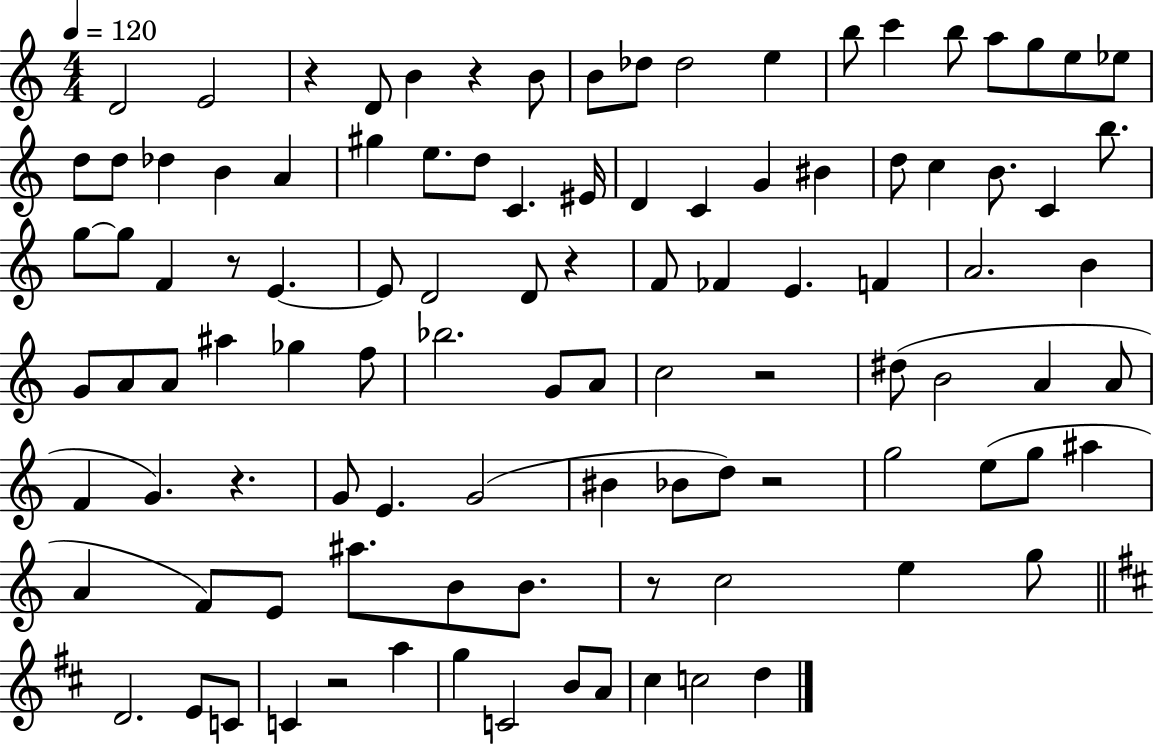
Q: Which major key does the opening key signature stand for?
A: C major